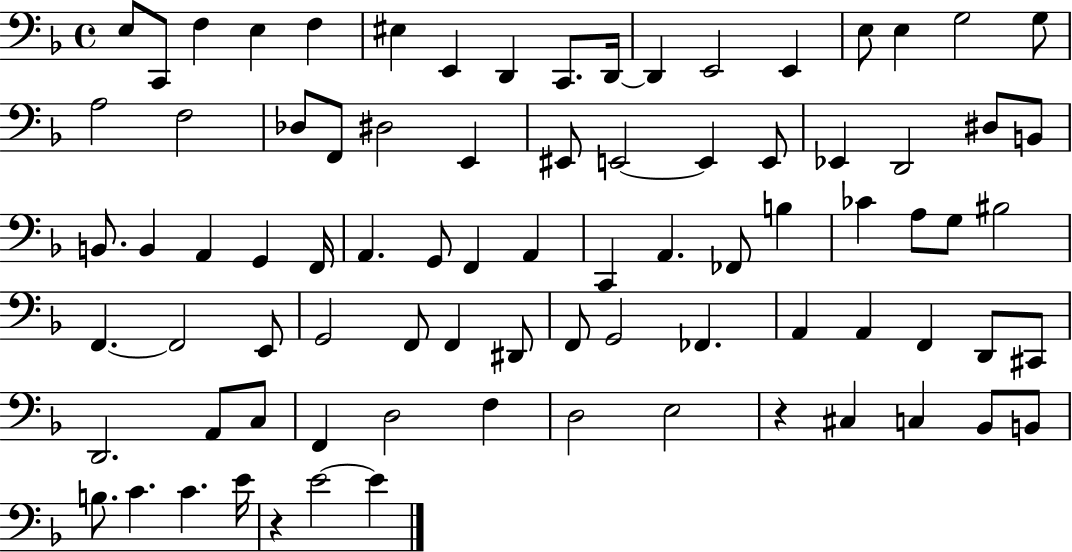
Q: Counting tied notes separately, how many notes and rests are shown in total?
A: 83